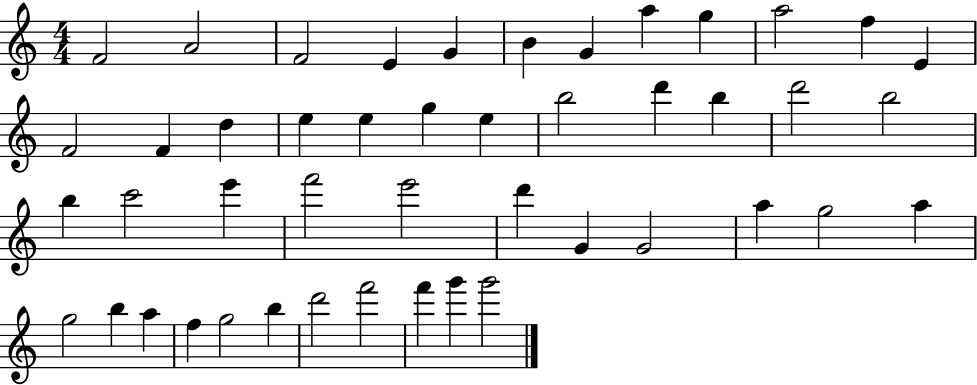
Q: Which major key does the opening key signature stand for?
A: C major